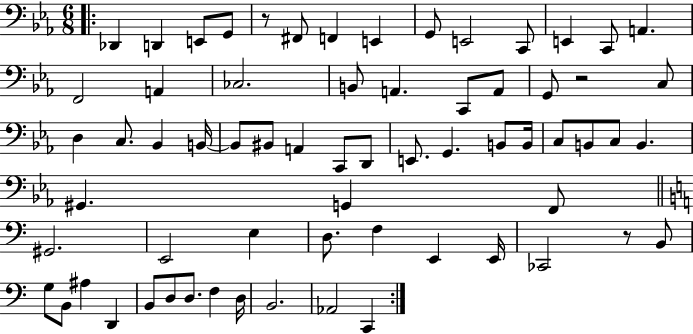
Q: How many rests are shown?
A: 3